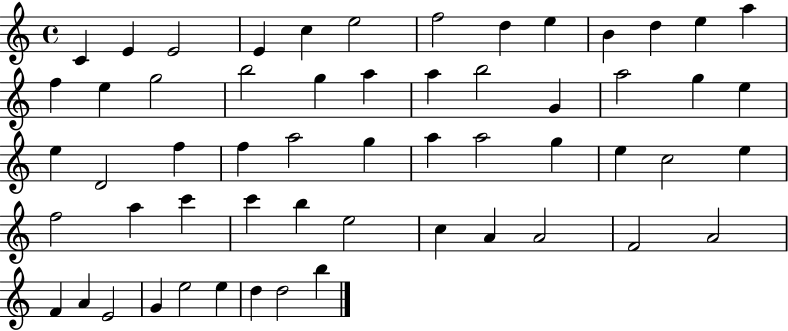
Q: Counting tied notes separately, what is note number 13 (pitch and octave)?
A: A5